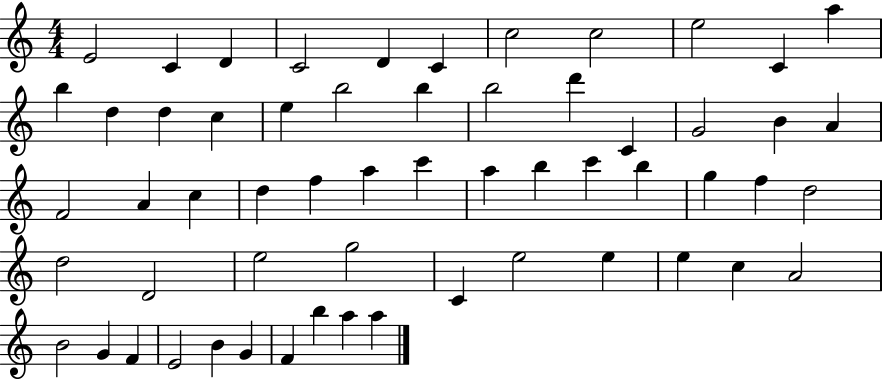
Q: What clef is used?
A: treble